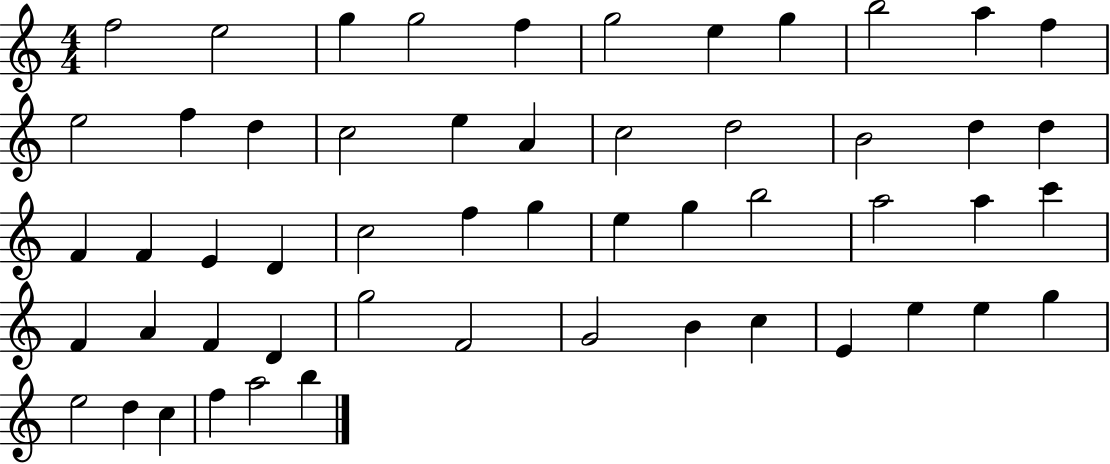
F5/h E5/h G5/q G5/h F5/q G5/h E5/q G5/q B5/h A5/q F5/q E5/h F5/q D5/q C5/h E5/q A4/q C5/h D5/h B4/h D5/q D5/q F4/q F4/q E4/q D4/q C5/h F5/q G5/q E5/q G5/q B5/h A5/h A5/q C6/q F4/q A4/q F4/q D4/q G5/h F4/h G4/h B4/q C5/q E4/q E5/q E5/q G5/q E5/h D5/q C5/q F5/q A5/h B5/q